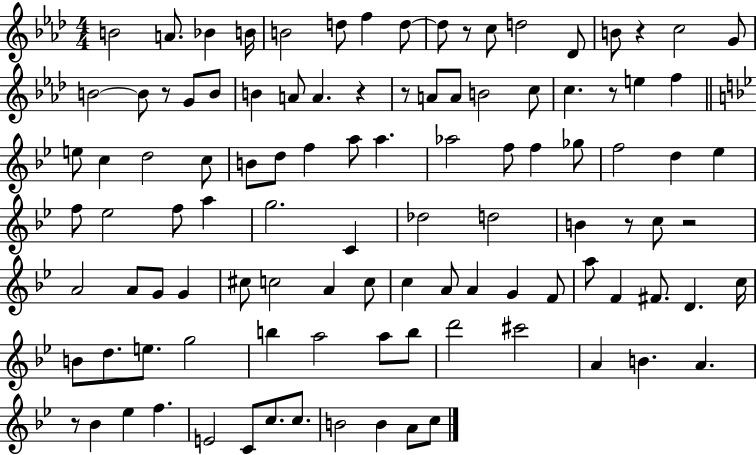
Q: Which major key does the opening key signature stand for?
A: Ab major